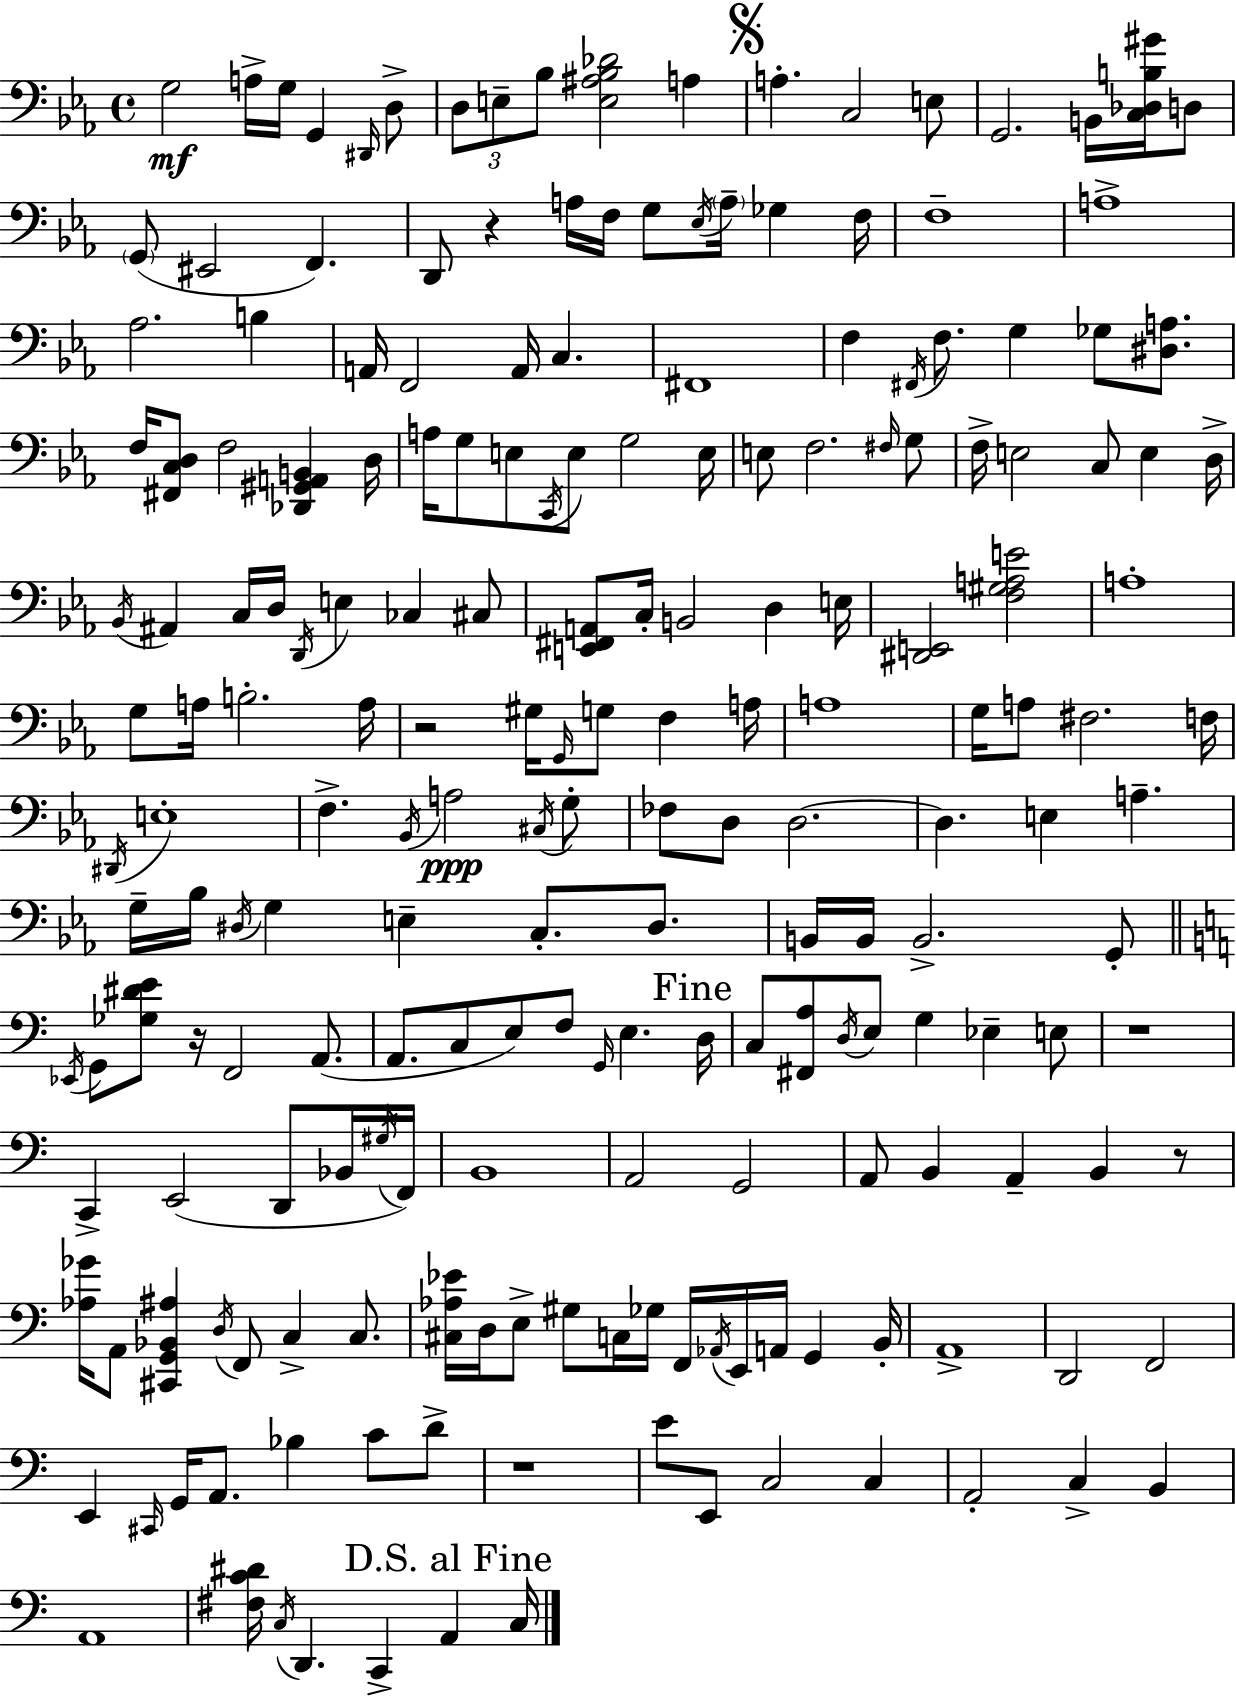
G3/h A3/s G3/s G2/q {D#2/s} D3/e 3(D3/e E3/e Bb3/e) [E3,A#3,Bb3,Db4]/h A3/q A3/q. C3/h E3/e G2/h. B2/s [C3,Db3,B3,G#4]/s D3/e G2/e E#2/h F2/q. D2/e R/q A3/s F3/s G3/e {Eb3/s} A3/s Gb3/q F3/s F3/w A3/w Ab3/h. B3/q A2/s F2/h A2/s C3/q. F#2/w F3/q {F#2/s} F3/e. G3/q Gb3/e [D#3,A3]/e. F3/s [F#2,C3,D3]/e F3/h [Db2,G#2,A2,B2]/q D3/s A3/s G3/e E3/e {C2/s} E3/e G3/h E3/s E3/e F3/h. {F#3/s} G3/e F3/s E3/h C3/e E3/q D3/s {Bb2/s} A#2/q C3/s D3/s {D2/s} E3/q Cb3/q C#3/e [E2,F#2,A2]/e C3/s B2/h D3/q E3/s [D#2,E2]/h [F3,G#3,A3,E4]/h A3/w G3/e A3/s B3/h. A3/s R/h G#3/s {G2/s} G3/e F3/q A3/s A3/w G3/s A3/e F#3/h. F3/s {D#2/s} E3/w F3/q. {Bb2/s} A3/h {C#3/s} G3/e Fb3/e D3/e D3/h. D3/q. E3/q A3/q. G3/s Bb3/s {D#3/s} G3/q E3/q C3/e. D#3/e. B2/s B2/s B2/h. G2/e {Eb2/s} G2/e [Gb3,D#4,E4]/e R/s F2/h A2/e. A2/e. C3/e E3/e F3/e {G2/s} E3/q. D3/s C3/e [F#2,A3]/e {D3/s} E3/e G3/q Eb3/q E3/e R/w C2/q E2/h D2/e Bb2/s {G#3/s} F2/s B2/w A2/h G2/h A2/e B2/q A2/q B2/q R/e [Ab3,Gb4]/s A2/e [C#2,G2,Bb2,A#3]/q {D3/s} F2/e C3/q C3/e. [C#3,Ab3,Eb4]/s D3/s E3/e G#3/e C3/s Gb3/s F2/s {Ab2/s} E2/s A2/s G2/q B2/s A2/w D2/h F2/h E2/q {C#2/s} G2/s A2/e. Bb3/q C4/e D4/e R/w E4/e E2/e C3/h C3/q A2/h C3/q B2/q A2/w [F#3,C4,D#4]/s {C3/s} D2/q. C2/q A2/q C3/s